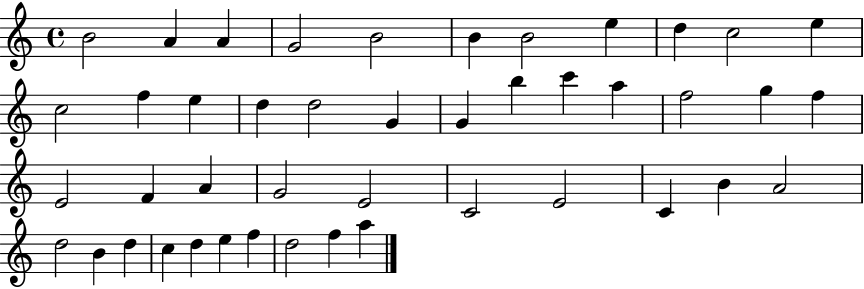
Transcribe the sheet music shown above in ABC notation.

X:1
T:
M:C
L:1/8
K:C
B4 A2 A2 | G4 B4 | B2 B4 e2 | d2 c4 e2 |
c4 f2 e2 | d2 d4 G2 | G2 b2 c'2 a2 | f4 g2 f2 |
E4 F2 A2 | G4 E4 | C4 E4 | C2 B2 A4 |
d4 B2 d2 | c2 d2 e2 f2 | d4 f2 a2 |]